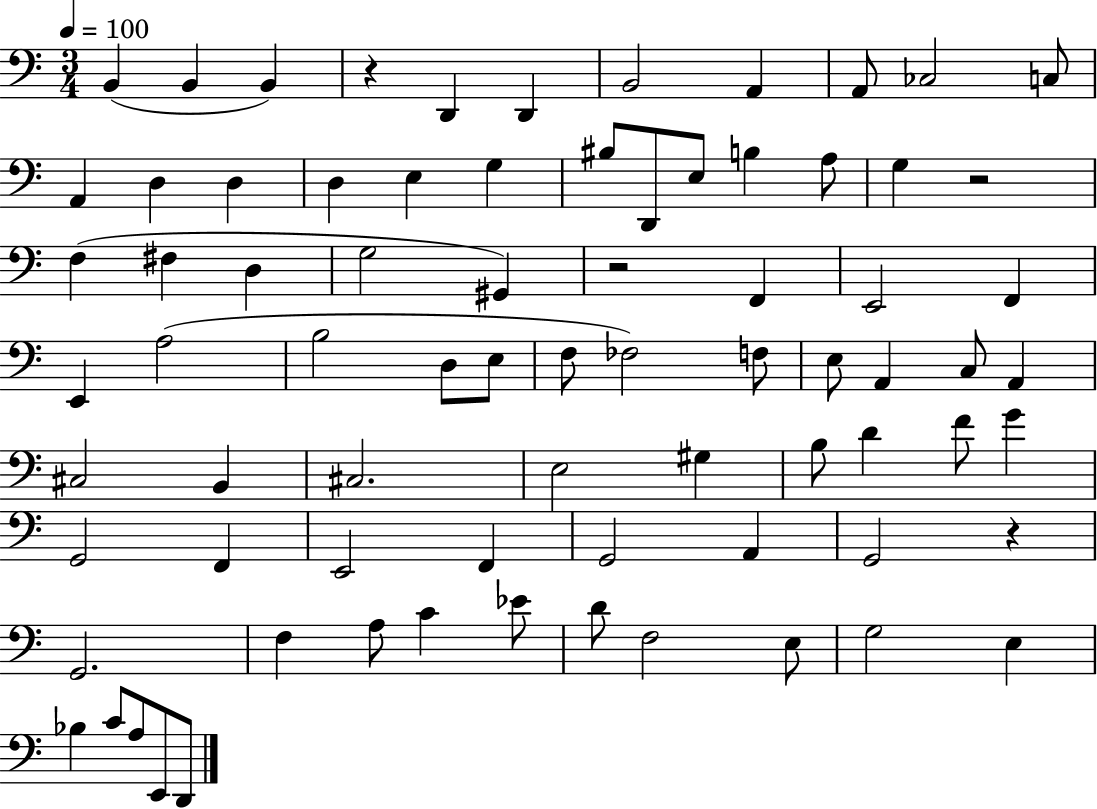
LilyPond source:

{
  \clef bass
  \numericTimeSignature
  \time 3/4
  \key c \major
  \tempo 4 = 100
  b,4( b,4 b,4) | r4 d,4 d,4 | b,2 a,4 | a,8 ces2 c8 | \break a,4 d4 d4 | d4 e4 g4 | bis8 d,8 e8 b4 a8 | g4 r2 | \break f4( fis4 d4 | g2 gis,4) | r2 f,4 | e,2 f,4 | \break e,4 a2( | b2 d8 e8 | f8 fes2) f8 | e8 a,4 c8 a,4 | \break cis2 b,4 | cis2. | e2 gis4 | b8 d'4 f'8 g'4 | \break g,2 f,4 | e,2 f,4 | g,2 a,4 | g,2 r4 | \break g,2. | f4 a8 c'4 ees'8 | d'8 f2 e8 | g2 e4 | \break bes4 c'8 a8 e,8 d,8 | \bar "|."
}